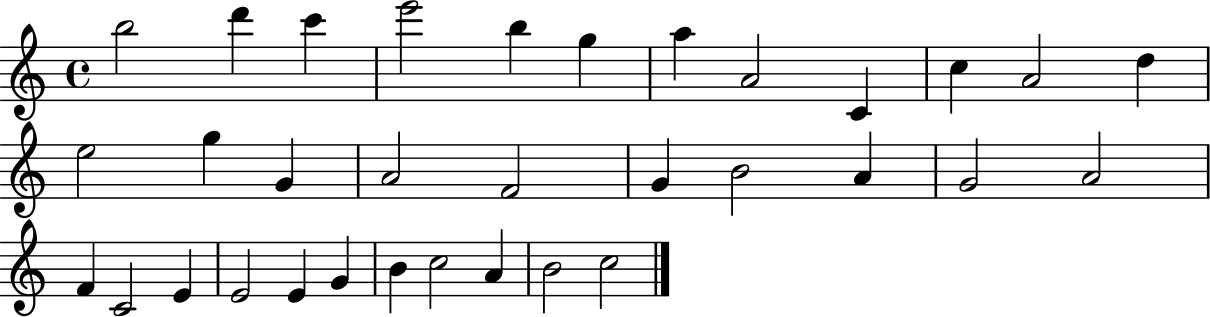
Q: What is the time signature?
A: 4/4